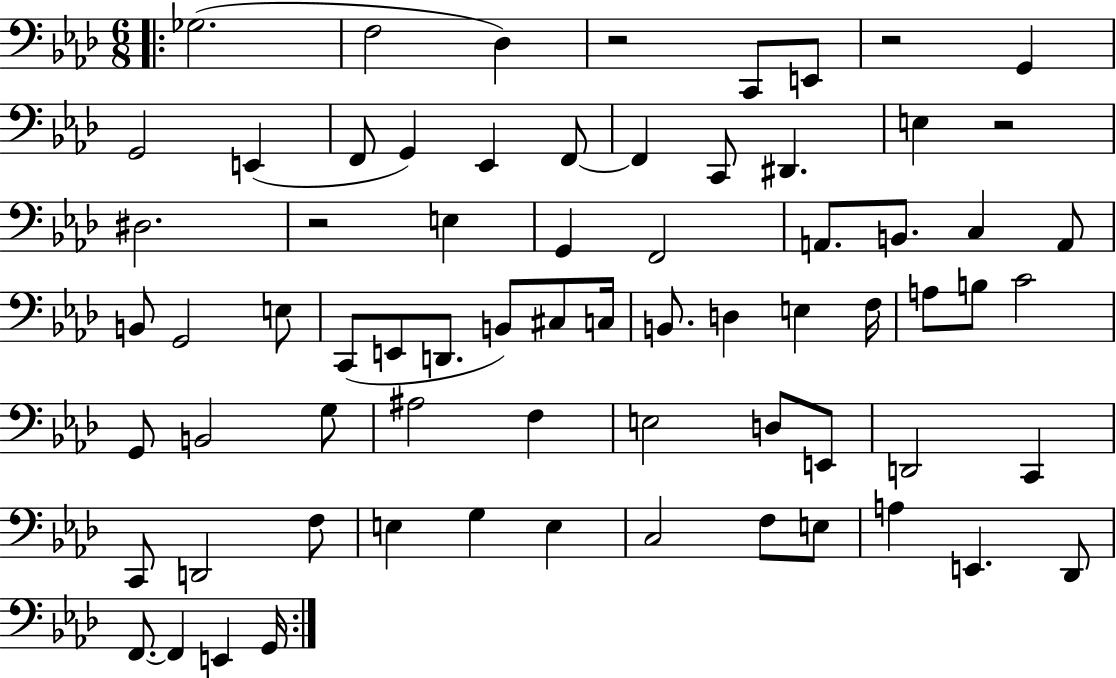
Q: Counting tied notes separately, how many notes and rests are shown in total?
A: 70